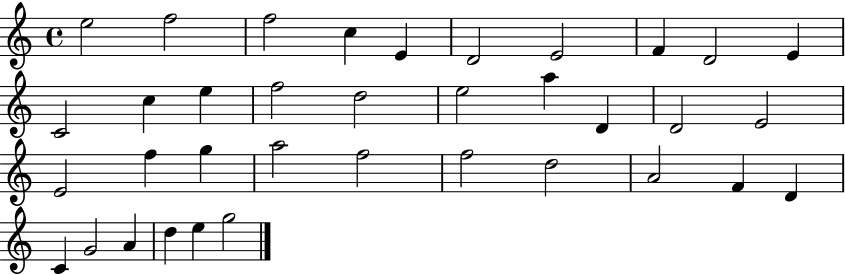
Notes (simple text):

E5/h F5/h F5/h C5/q E4/q D4/h E4/h F4/q D4/h E4/q C4/h C5/q E5/q F5/h D5/h E5/h A5/q D4/q D4/h E4/h E4/h F5/q G5/q A5/h F5/h F5/h D5/h A4/h F4/q D4/q C4/q G4/h A4/q D5/q E5/q G5/h